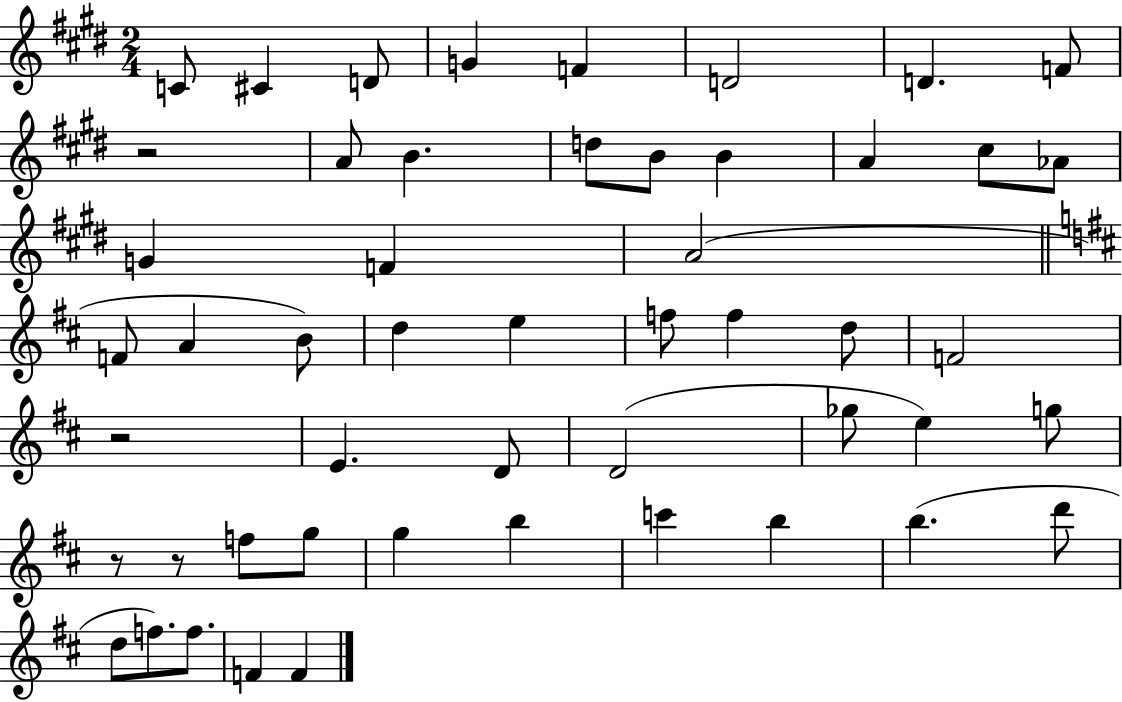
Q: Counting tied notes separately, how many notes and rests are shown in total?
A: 51